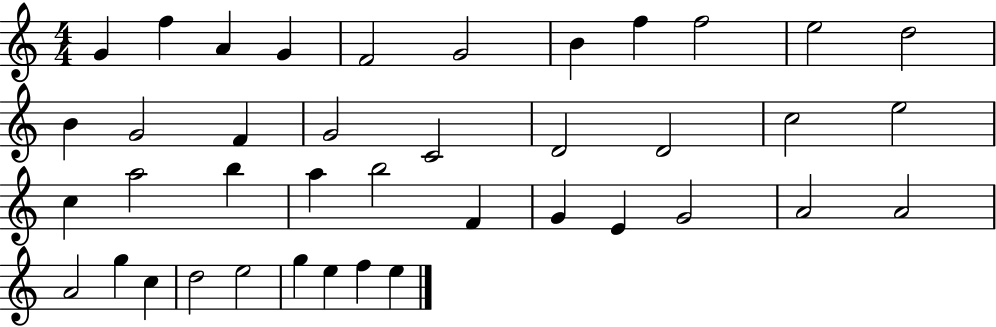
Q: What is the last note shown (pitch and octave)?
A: E5